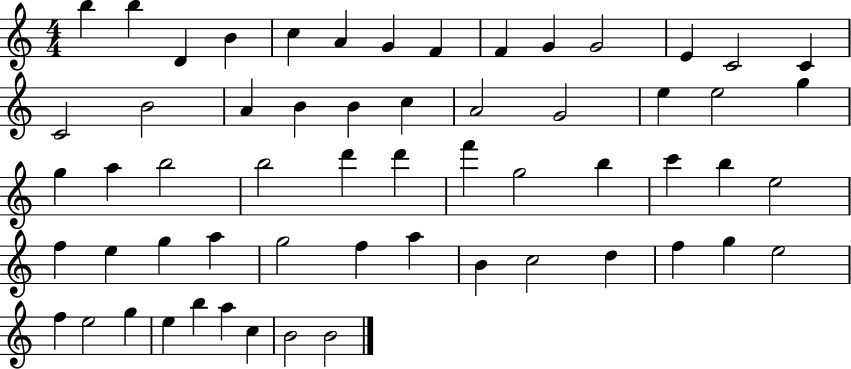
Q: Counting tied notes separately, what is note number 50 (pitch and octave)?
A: E5